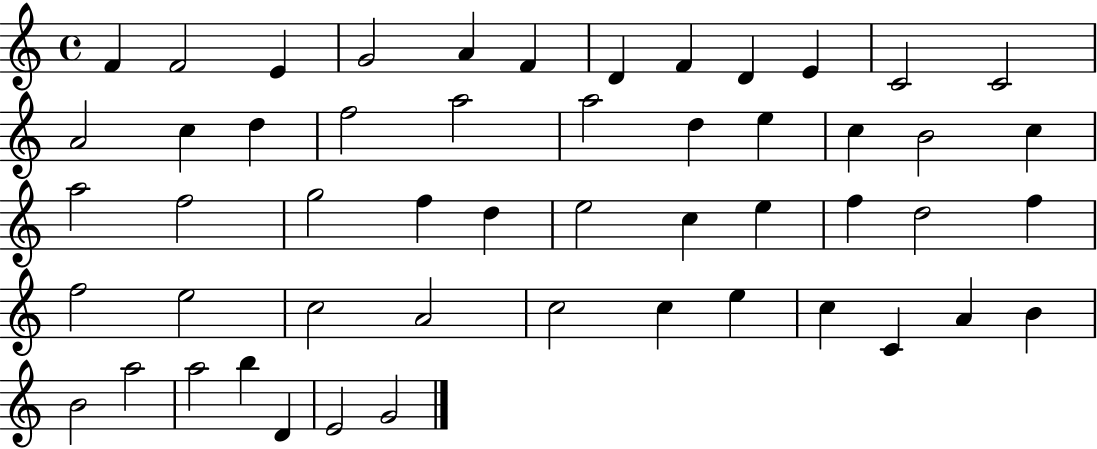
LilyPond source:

{
  \clef treble
  \time 4/4
  \defaultTimeSignature
  \key c \major
  f'4 f'2 e'4 | g'2 a'4 f'4 | d'4 f'4 d'4 e'4 | c'2 c'2 | \break a'2 c''4 d''4 | f''2 a''2 | a''2 d''4 e''4 | c''4 b'2 c''4 | \break a''2 f''2 | g''2 f''4 d''4 | e''2 c''4 e''4 | f''4 d''2 f''4 | \break f''2 e''2 | c''2 a'2 | c''2 c''4 e''4 | c''4 c'4 a'4 b'4 | \break b'2 a''2 | a''2 b''4 d'4 | e'2 g'2 | \bar "|."
}